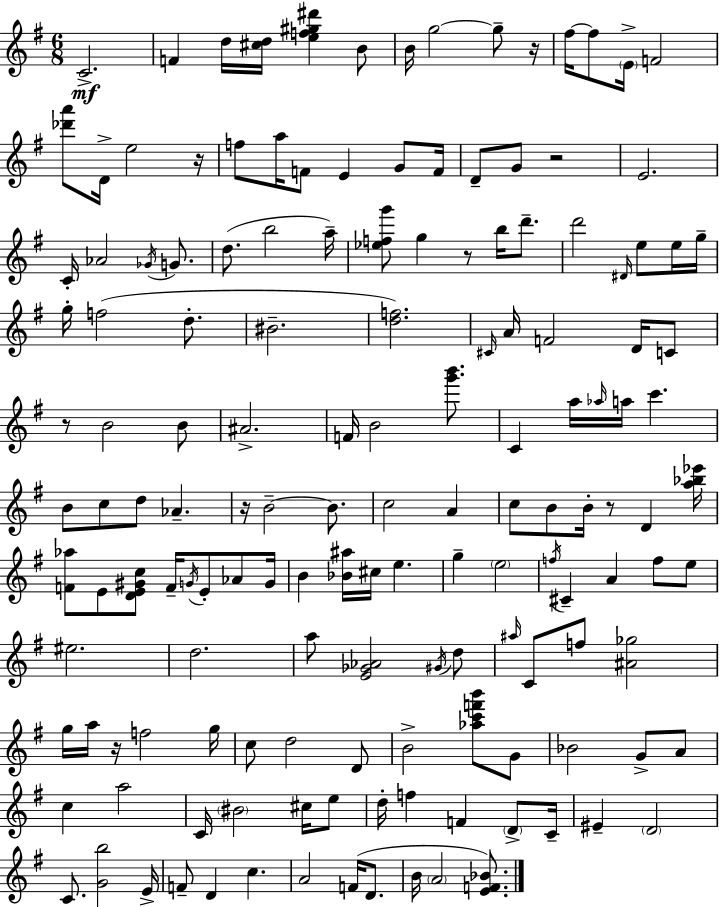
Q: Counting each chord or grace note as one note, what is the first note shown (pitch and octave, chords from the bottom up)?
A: C4